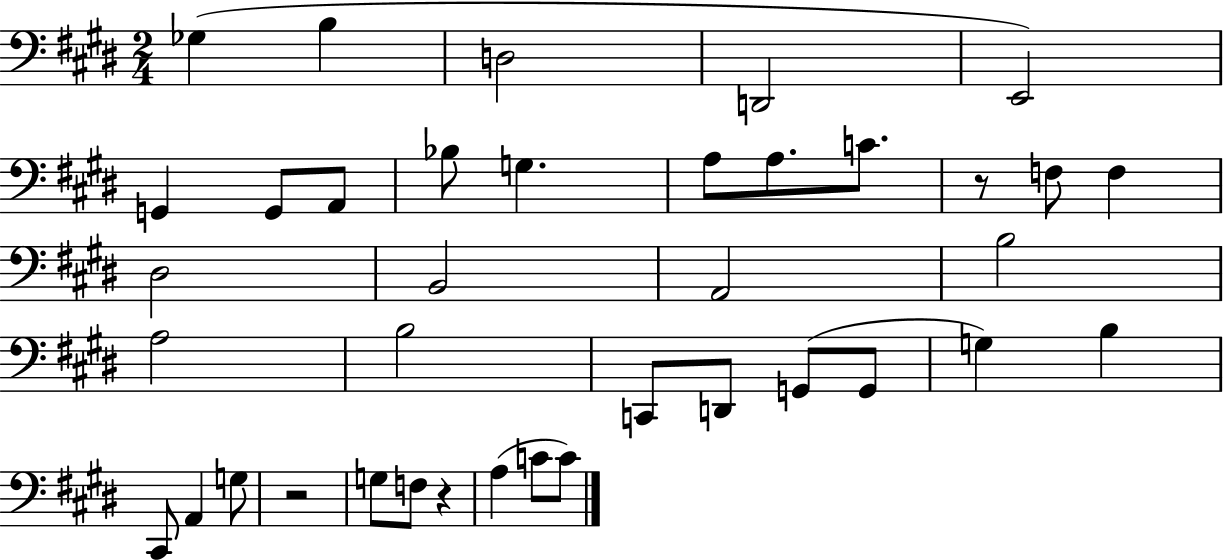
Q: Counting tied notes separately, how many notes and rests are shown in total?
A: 38